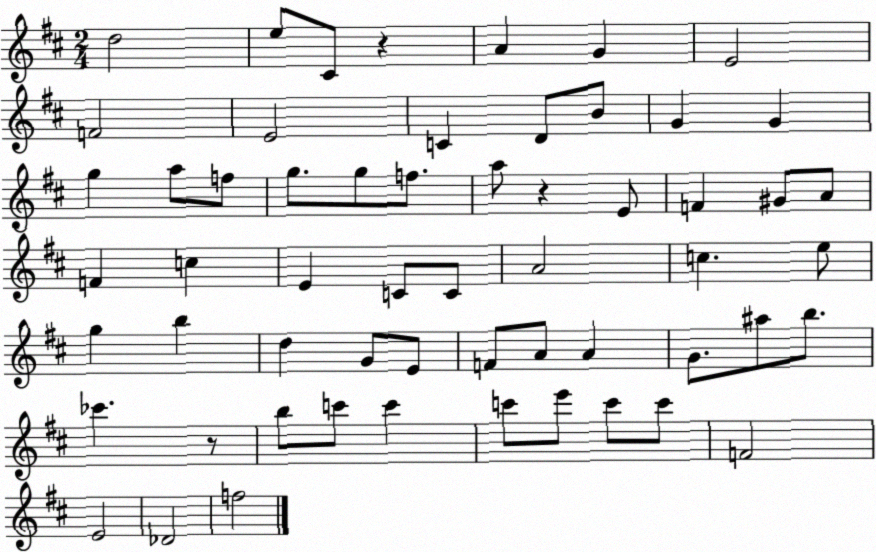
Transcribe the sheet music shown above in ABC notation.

X:1
T:
M:2/4
L:1/8
K:D
d4 | e C z2 | A2 G2 | E4 |
=F4 | E4 | =C2 D B | G2 G2 |
g2 a =f | g3/2 g =f3/2 | a z2 E | =F2 ^G A |
=F2 =c2 | E2 =C =C | A4 | =c3 e |
g2 b2 | d2 G E | =F A A2 | G3/2 ^a b3/2 |
_c'3 z | b =c' =c'2 | =c' e' =c' =c' | =F4 |
E4 | _D4 | =f4 |]